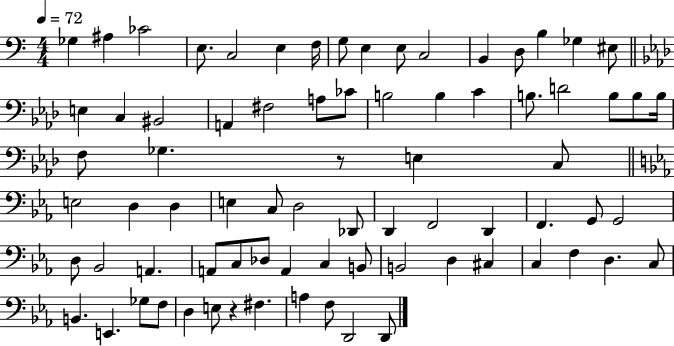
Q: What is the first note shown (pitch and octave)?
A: Gb3